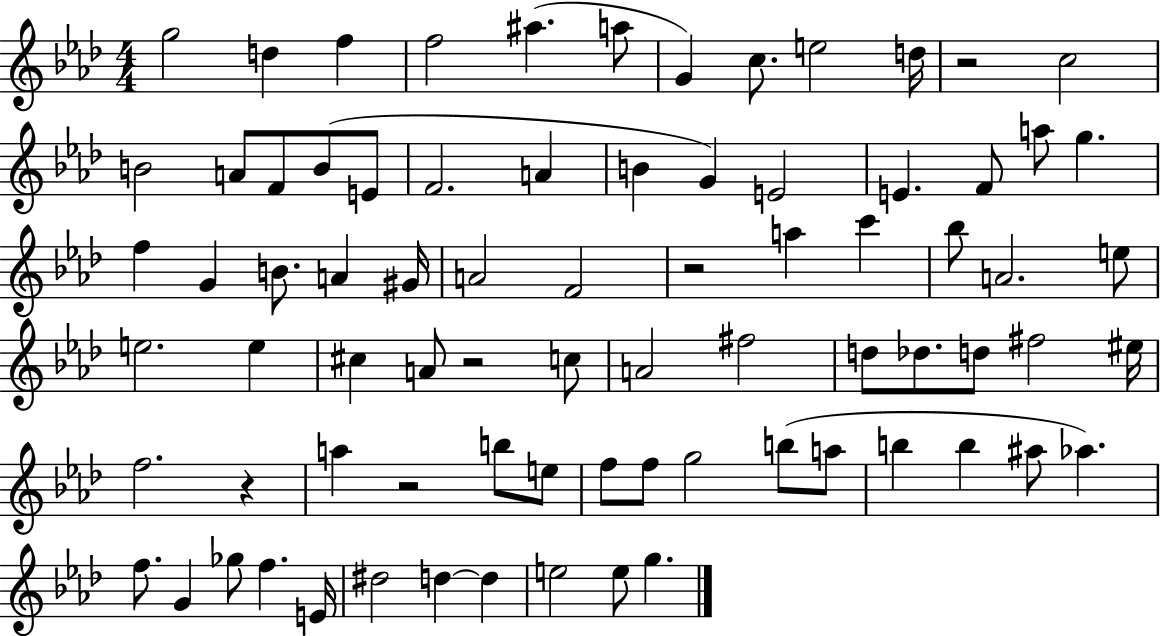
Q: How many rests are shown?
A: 5